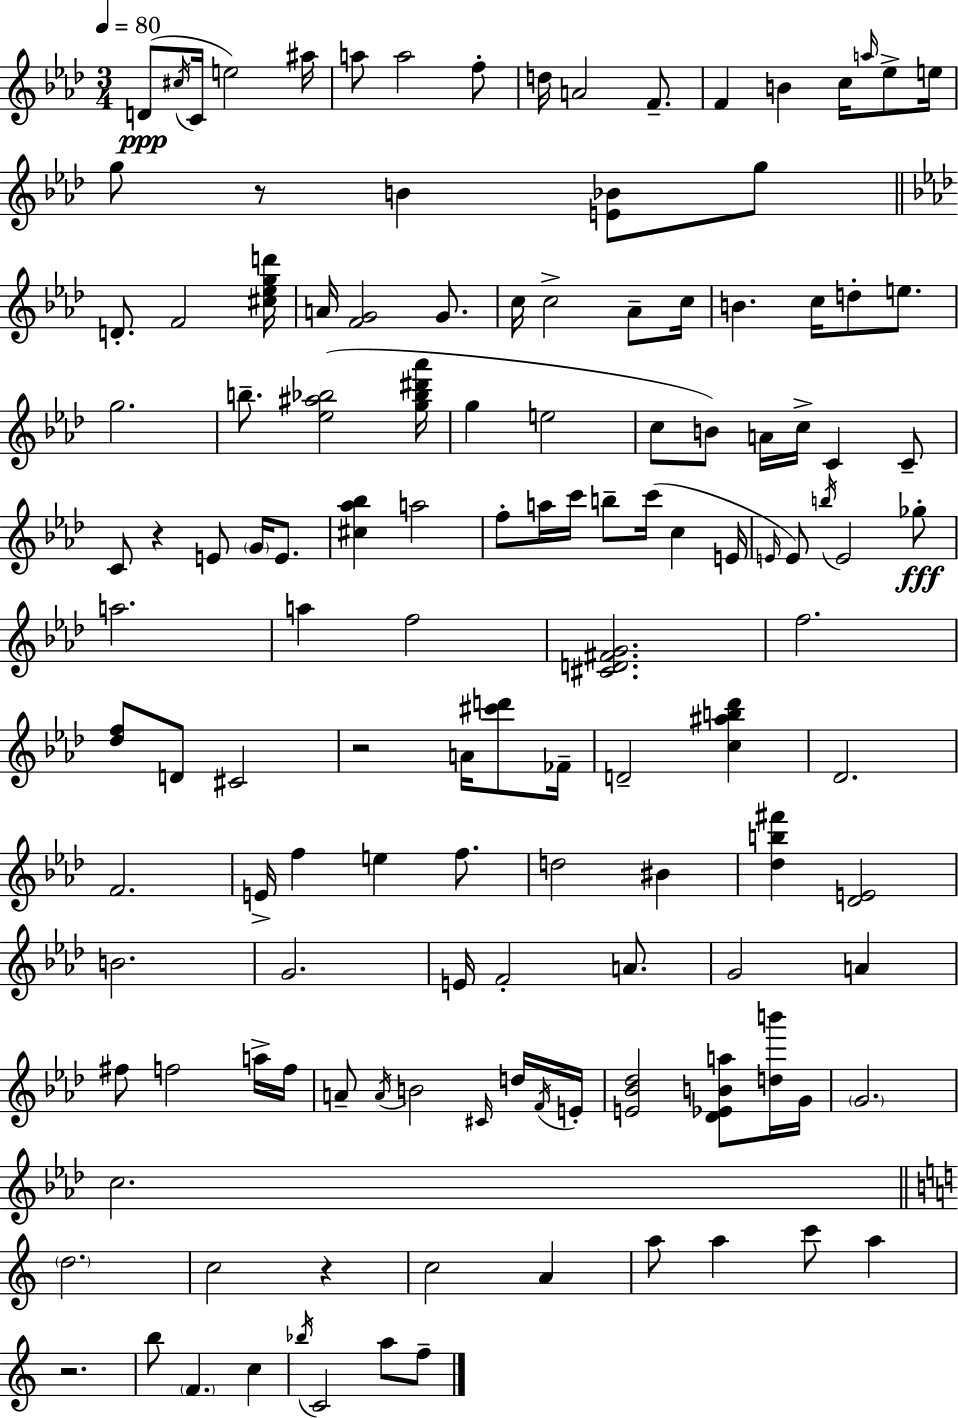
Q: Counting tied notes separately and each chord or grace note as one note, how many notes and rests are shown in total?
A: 132